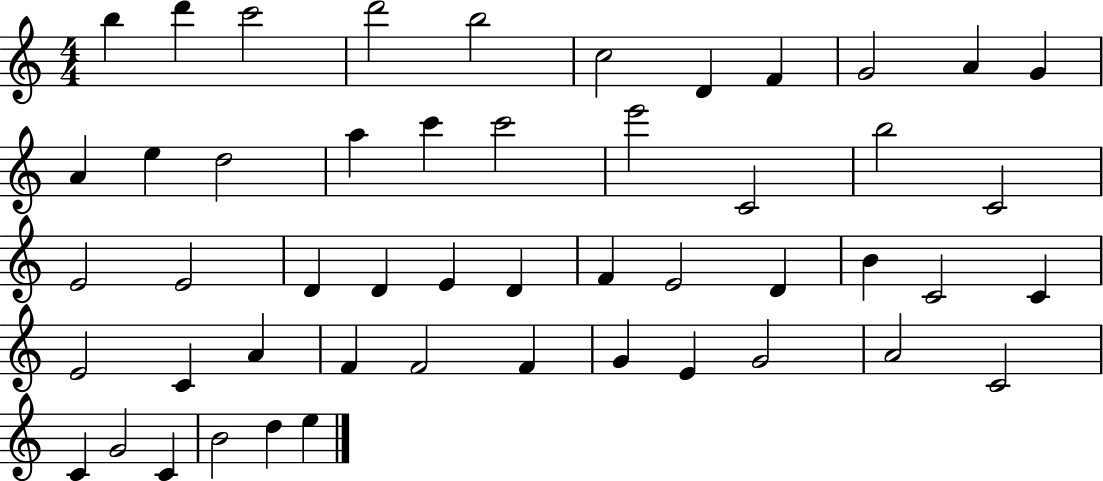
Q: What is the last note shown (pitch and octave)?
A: E5